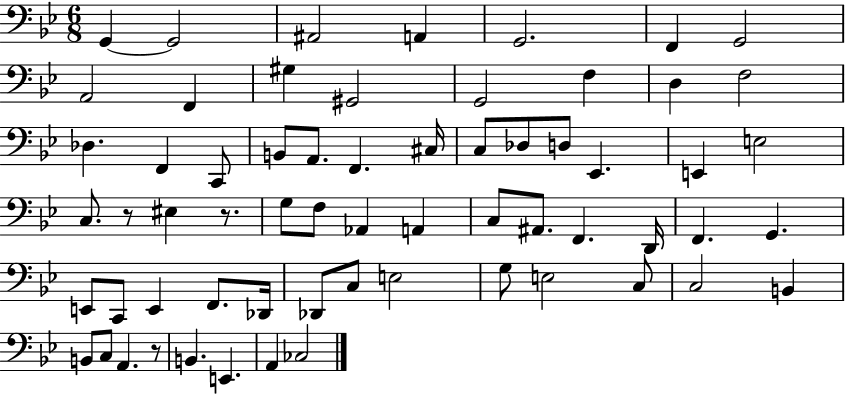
X:1
T:
M:6/8
L:1/8
K:Bb clef=bass
G,,2- G,,4 | ^A,,4 =A,,2 | G,,6 | F,,2 G,,4 |
A,,4 F,,2 | ^G,2 ^G,,4 | G,,4 F,2 | D,2 F,4 |
_D,3 F,,2 C,, | =B,, A,,3/2 F,,3 ^C,/2 | C, _D, =D, E,,3 | =E,,2 =E,4 |
C,3/2 z ^E,2 z3/2 | G, F, _A,,2 =A,,2 | C, ^A,,3/2 F,,3 D,,/2 | F,,3 G,,3 |
=E,, C,, =E,,2 F,,3/2 _D,,/2 | _D,, C, =E,4 | G, =E,4 C, | C,4 =B,,2 |
=B,, C, A,,3 z | =B,,3 =E,,3 | A,,2 _C,4 |]